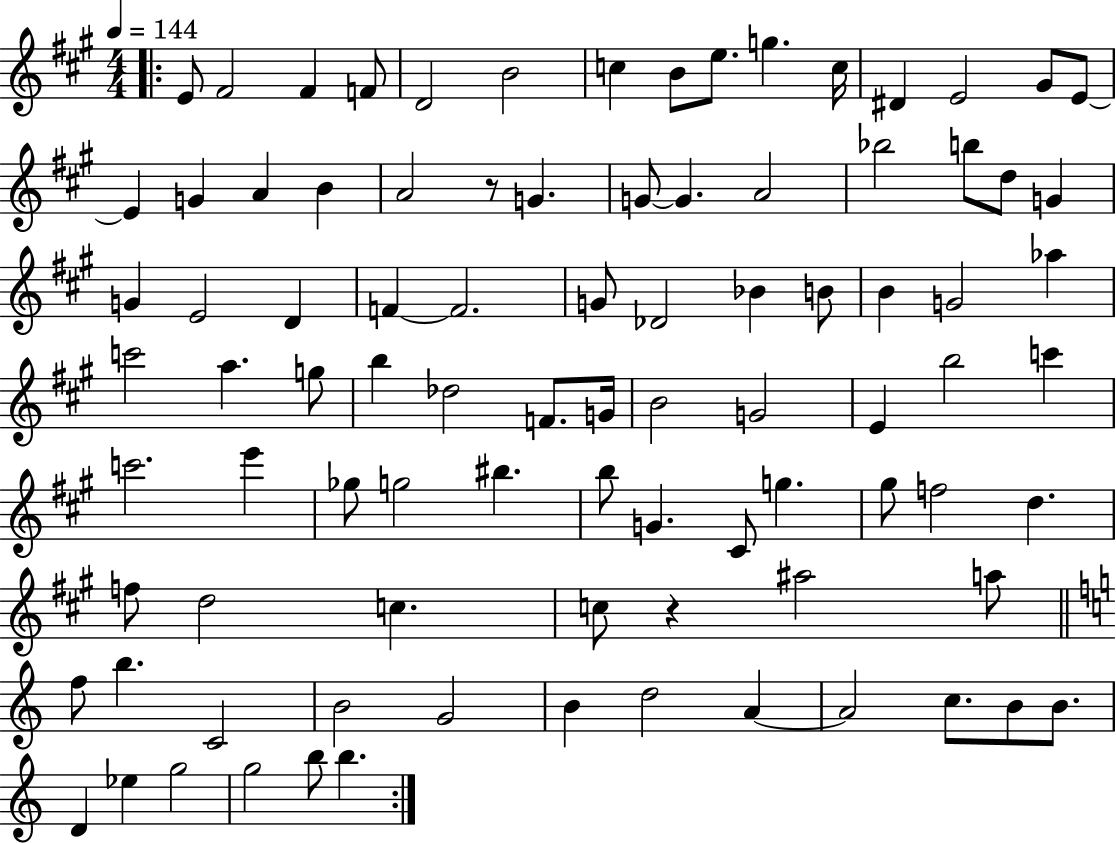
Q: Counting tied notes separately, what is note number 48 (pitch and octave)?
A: B4